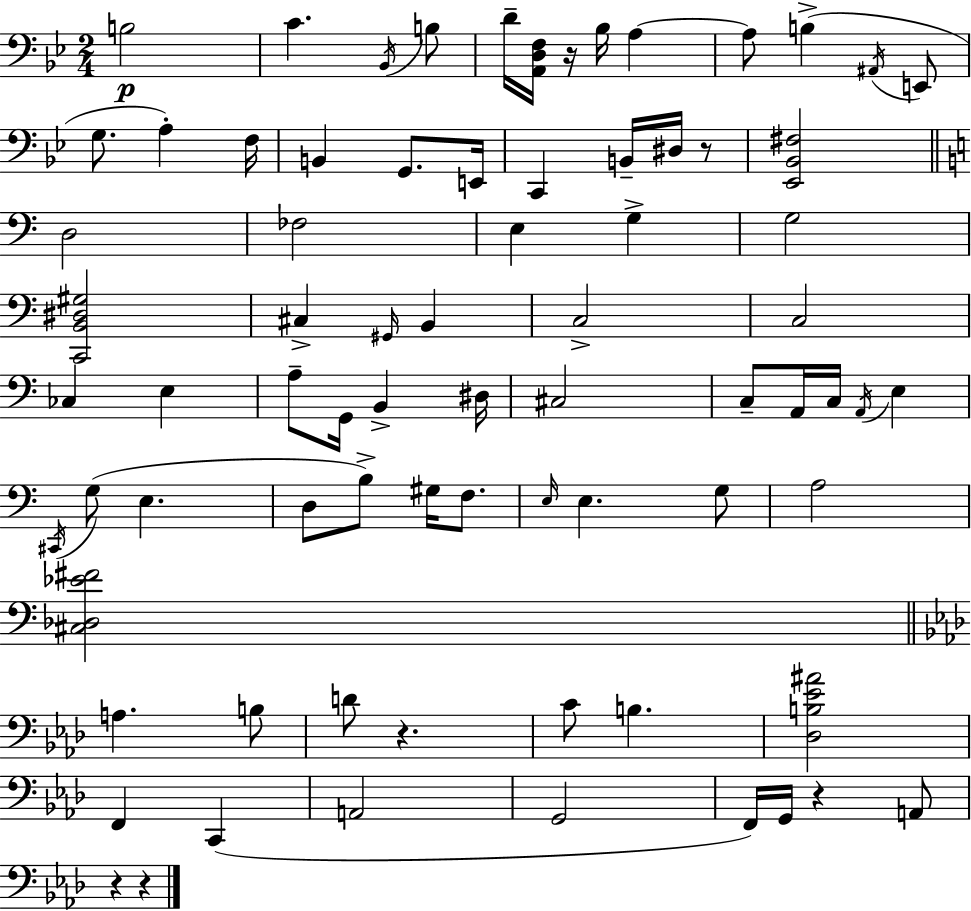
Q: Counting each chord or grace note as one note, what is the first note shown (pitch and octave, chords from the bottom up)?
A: B3